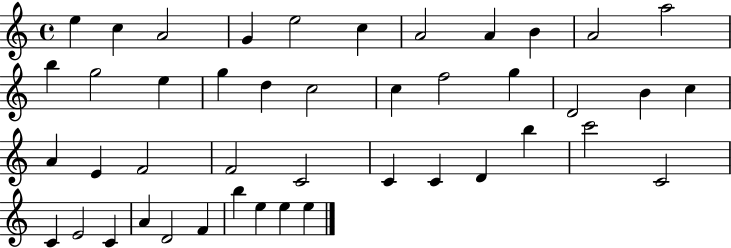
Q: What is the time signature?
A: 4/4